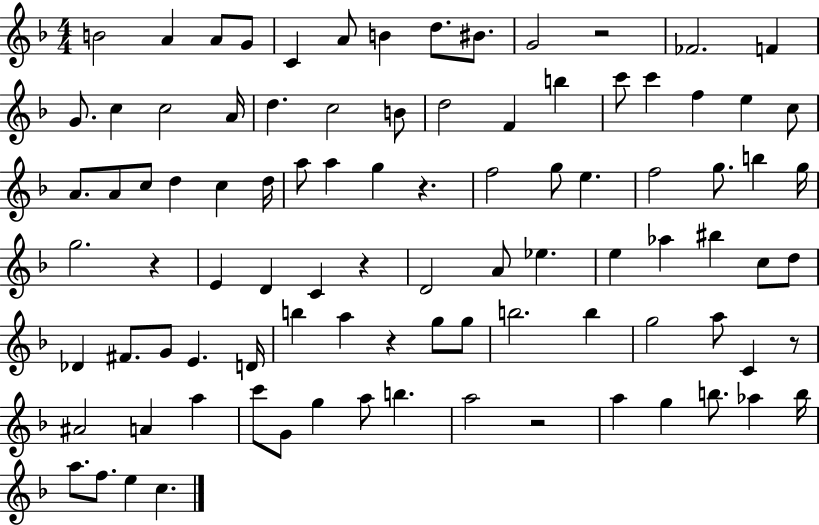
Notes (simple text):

B4/h A4/q A4/e G4/e C4/q A4/e B4/q D5/e. B#4/e. G4/h R/h Fb4/h. F4/q G4/e. C5/q C5/h A4/s D5/q. C5/h B4/e D5/h F4/q B5/q C6/e C6/q F5/q E5/q C5/e A4/e. A4/e C5/e D5/q C5/q D5/s A5/e A5/q G5/q R/q. F5/h G5/e E5/q. F5/h G5/e. B5/q G5/s G5/h. R/q E4/q D4/q C4/q R/q D4/h A4/e Eb5/q. E5/q Ab5/q B#5/q C5/e D5/e Db4/q F#4/e. G4/e E4/q. D4/s B5/q A5/q R/q G5/e G5/e B5/h. B5/q G5/h A5/e C4/q R/e A#4/h A4/q A5/q C6/e G4/e G5/q A5/e B5/q. A5/h R/h A5/q G5/q B5/e. Ab5/q B5/s A5/e. F5/e. E5/q C5/q.